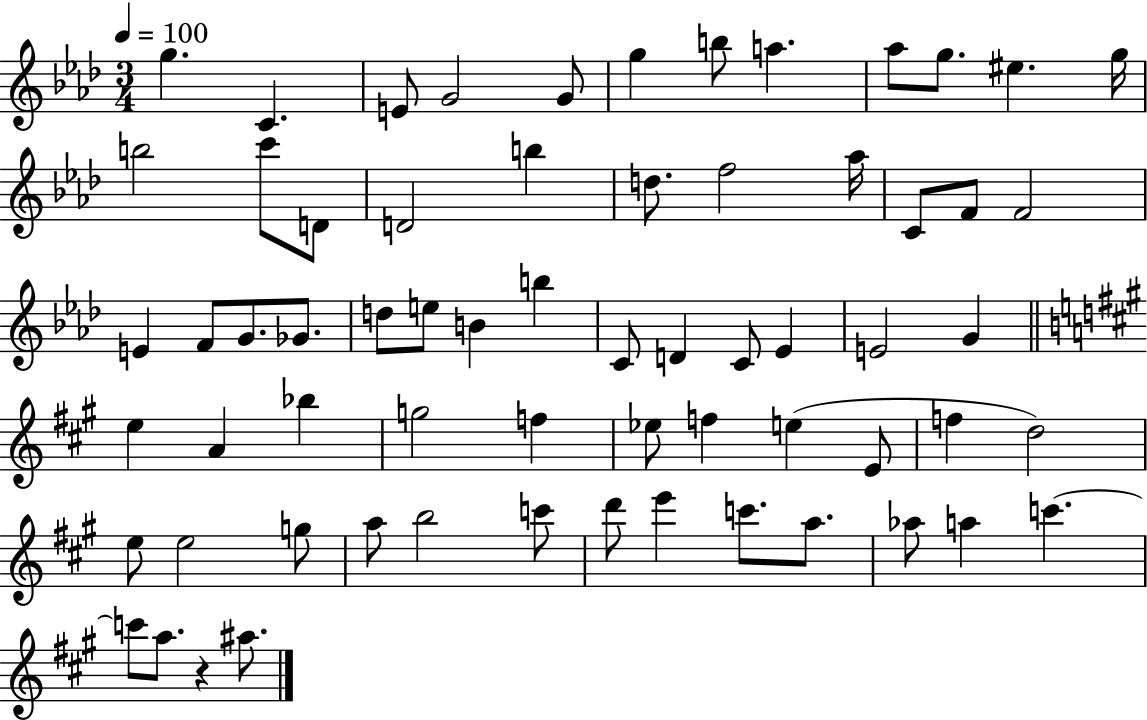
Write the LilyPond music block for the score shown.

{
  \clef treble
  \numericTimeSignature
  \time 3/4
  \key aes \major
  \tempo 4 = 100
  g''4. c'4. | e'8 g'2 g'8 | g''4 b''8 a''4. | aes''8 g''8. eis''4. g''16 | \break b''2 c'''8 d'8 | d'2 b''4 | d''8. f''2 aes''16 | c'8 f'8 f'2 | \break e'4 f'8 g'8. ges'8. | d''8 e''8 b'4 b''4 | c'8 d'4 c'8 ees'4 | e'2 g'4 | \break \bar "||" \break \key a \major e''4 a'4 bes''4 | g''2 f''4 | ees''8 f''4 e''4( e'8 | f''4 d''2) | \break e''8 e''2 g''8 | a''8 b''2 c'''8 | d'''8 e'''4 c'''8. a''8. | aes''8 a''4 c'''4.~ | \break c'''8 a''8. r4 ais''8. | \bar "|."
}